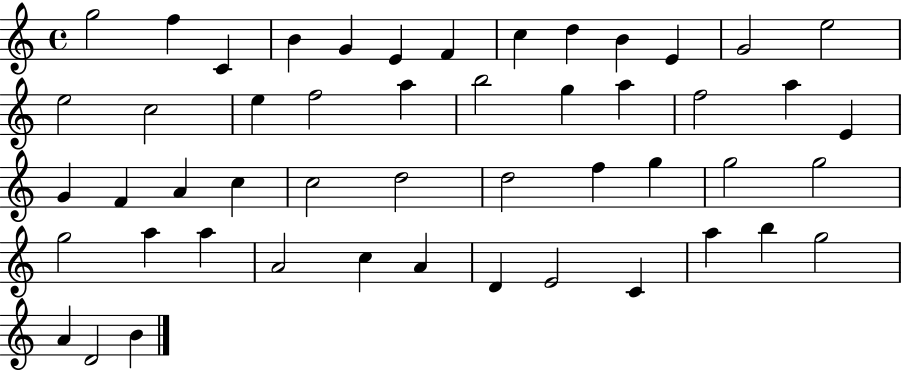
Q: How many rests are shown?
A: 0